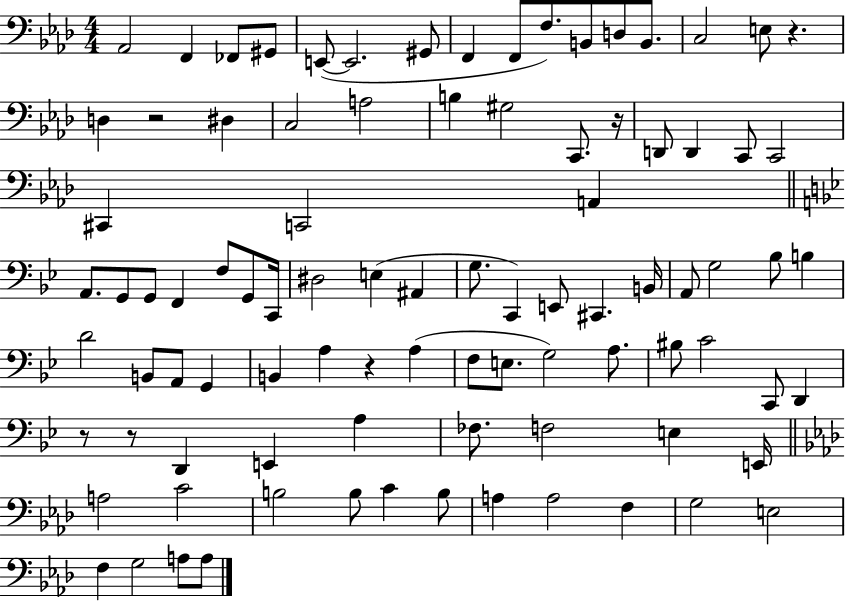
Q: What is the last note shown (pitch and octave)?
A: A3